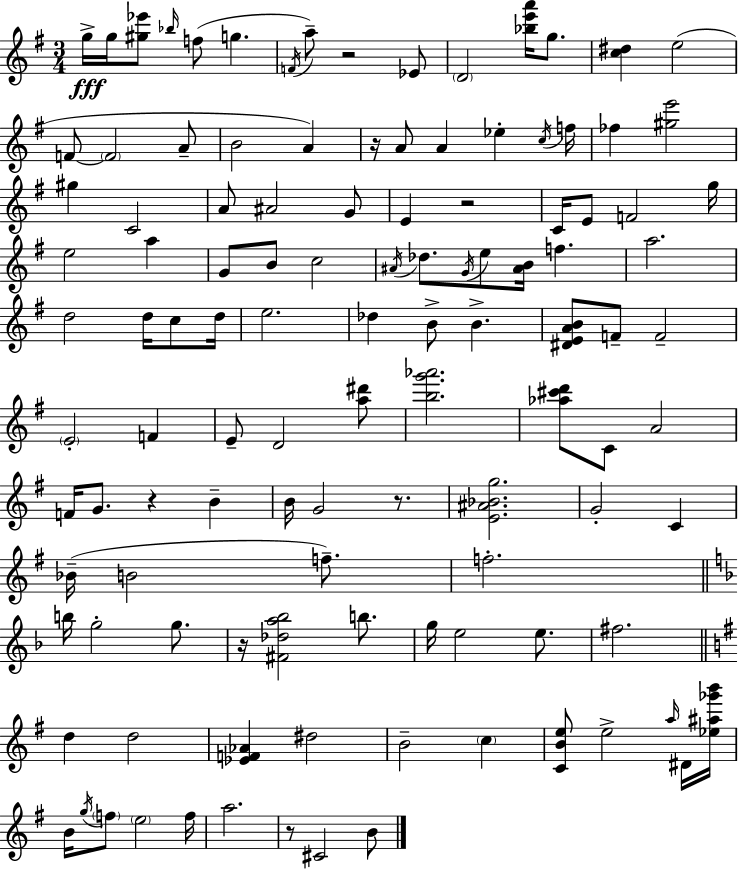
{
  \clef treble
  \numericTimeSignature
  \time 3/4
  \key g \major
  g''16->\fff g''16 <gis'' ees'''>8 \grace { bes''16 }( f''8 g''4. | \acciaccatura { f'16 } a''8--) r2 ees'8 | \parenthesize d'2 <bes'' e''' a'''>16 g''8. | <c'' dis''>4 e''2( | \break f'8~ \parenthesize f'2 a'8-- | b'2 a'4) | r16 a'8 a'4 ees''4-. \acciaccatura { c''16 } f''16 | fes''4 <gis'' e'''>2 | \break gis''4 c'2 | a'8 ais'2 g'8 | e'4 r2 | c'16 e'8 f'2 g''16 | \break e''2 a''4 | g'8 b'8 c''2 | \acciaccatura { ais'16 } des''8. \acciaccatura { g'16 } e''8 <ais' b'>16 f''4. | a''2. | \break d''2 d''16 c''8 d''16 | e''2. | des''4 b'8-> b'4.-> | <dis' e' a' b'>8 f'8-- f'2-- | \break \parenthesize e'2-. f'4 | e'8-- d'2 <a'' dis'''>8 | <b'' g''' aes'''>2. | <aes'' cis''' d'''>8 c'8 a'2 | \break f'16 g'8. r4 b'4-- | b'16 g'2 r8. | <e' ais' bes' g''>2. | g'2-. c'4 | \break bes'16--( b'2 f''8.--) | f''2.-. | \bar "||" \break \key d \minor b''16 g''2-. g''8. | r16 <fis' des'' a'' bes''>2 b''8. | g''16 e''2 e''8. | fis''2. | \break \bar "||" \break \key g \major d''4 d''2 | <ees' f' aes'>4 dis''2 | b'2-- \parenthesize c''4 | <c' b' e''>8 e''2-> \grace { a''16 } dis'16 <ees'' ais'' ges''' b'''>16 | \break b'16 \acciaccatura { g''16 } \parenthesize f''8 \parenthesize e''2 f''16 | a''2. | r8 cis'2 b'8 | \bar "|."
}